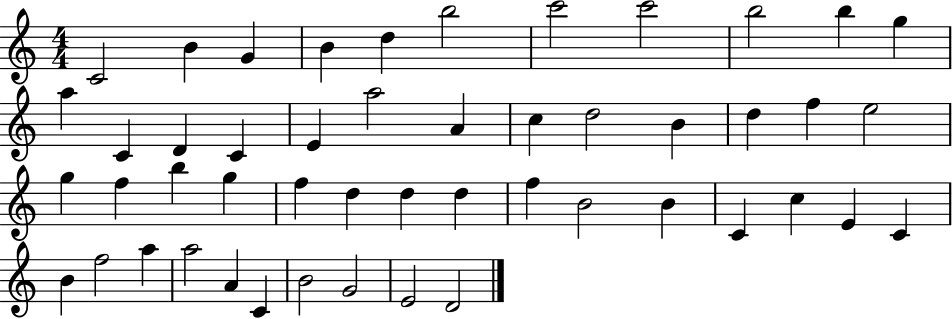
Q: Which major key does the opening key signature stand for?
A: C major